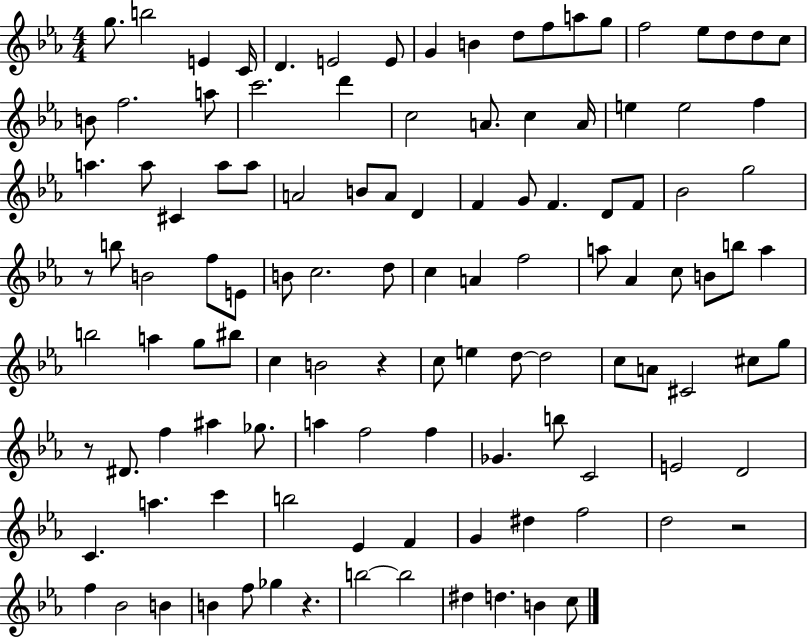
X:1
T:
M:4/4
L:1/8
K:Eb
g3/2 =b4 =E2 C/2 | D3 =E4 =E | G2 =B2 d f =a g | f4 e d d c |
=B f6 =a | c'6 d'2 | c4 =A3/2 c2 =A/2 | =e2 =e4 f2 |
=a3 =a ^C2 =a =a | =A4 =B =A D2 | F2 G F3 D F | B4 g4 |
z =b =B4 f =E | =B c6 d | c2 =A2 f4 | =a _A2 c =B =b =a2 |
=b4 =a2 g ^b | c2 =B4 z2 | c =e2 d- d4 | c =A ^C4 ^c g |
z ^D3/2 f2 ^a2 _g3/2 | =a2 f4 f2 | _G3 =b C4 | =E4 D4 |
C3 =a3 c'2 | =b4 E2 F2 | G2 ^d2 f4 | d4 z4 |
f2 B4 =B2 | =B2 f _g2 z3 | =b4- =b4 | ^d2 =d3 =B2 c |]